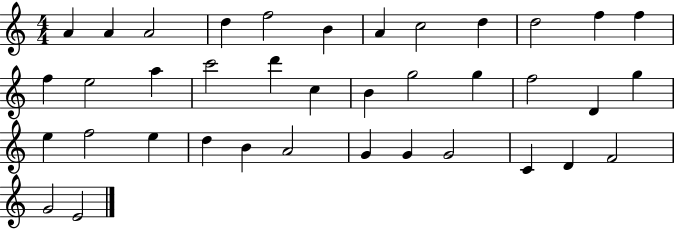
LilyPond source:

{
  \clef treble
  \numericTimeSignature
  \time 4/4
  \key c \major
  a'4 a'4 a'2 | d''4 f''2 b'4 | a'4 c''2 d''4 | d''2 f''4 f''4 | \break f''4 e''2 a''4 | c'''2 d'''4 c''4 | b'4 g''2 g''4 | f''2 d'4 g''4 | \break e''4 f''2 e''4 | d''4 b'4 a'2 | g'4 g'4 g'2 | c'4 d'4 f'2 | \break g'2 e'2 | \bar "|."
}